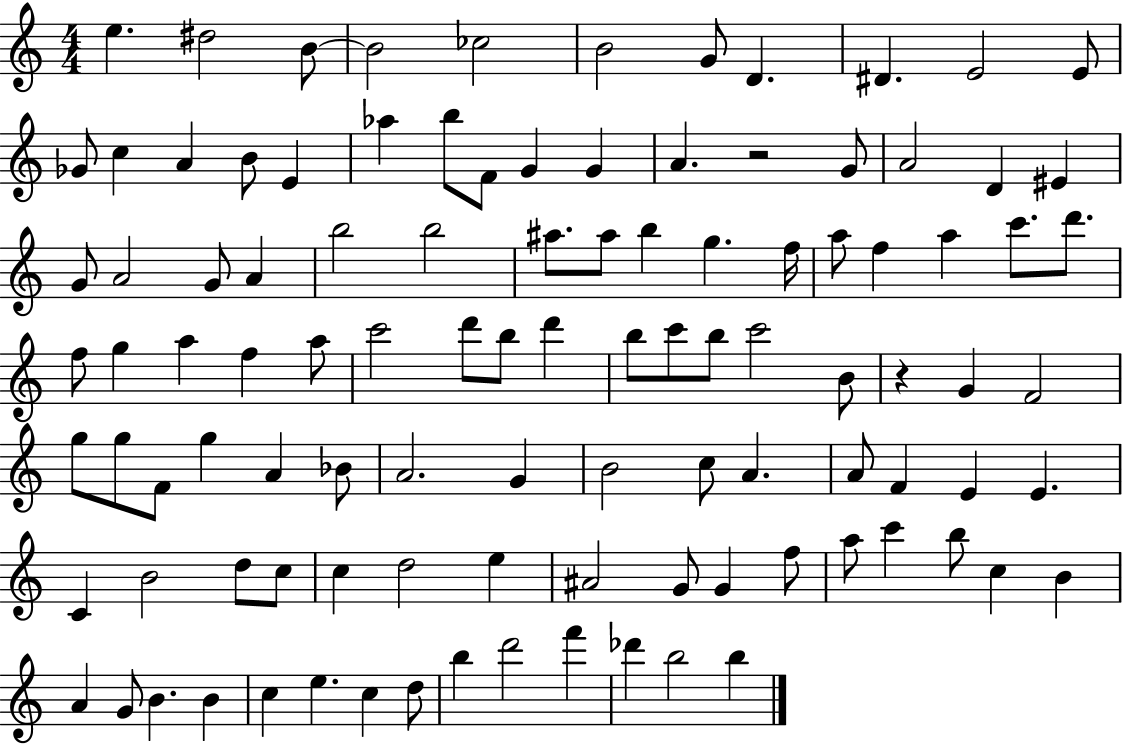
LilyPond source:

{
  \clef treble
  \numericTimeSignature
  \time 4/4
  \key c \major
  e''4. dis''2 b'8~ | b'2 ces''2 | b'2 g'8 d'4. | dis'4. e'2 e'8 | \break ges'8 c''4 a'4 b'8 e'4 | aes''4 b''8 f'8 g'4 g'4 | a'4. r2 g'8 | a'2 d'4 eis'4 | \break g'8 a'2 g'8 a'4 | b''2 b''2 | ais''8. ais''8 b''4 g''4. f''16 | a''8 f''4 a''4 c'''8. d'''8. | \break f''8 g''4 a''4 f''4 a''8 | c'''2 d'''8 b''8 d'''4 | b''8 c'''8 b''8 c'''2 b'8 | r4 g'4 f'2 | \break g''8 g''8 f'8 g''4 a'4 bes'8 | a'2. g'4 | b'2 c''8 a'4. | a'8 f'4 e'4 e'4. | \break c'4 b'2 d''8 c''8 | c''4 d''2 e''4 | ais'2 g'8 g'4 f''8 | a''8 c'''4 b''8 c''4 b'4 | \break a'4 g'8 b'4. b'4 | c''4 e''4. c''4 d''8 | b''4 d'''2 f'''4 | des'''4 b''2 b''4 | \break \bar "|."
}